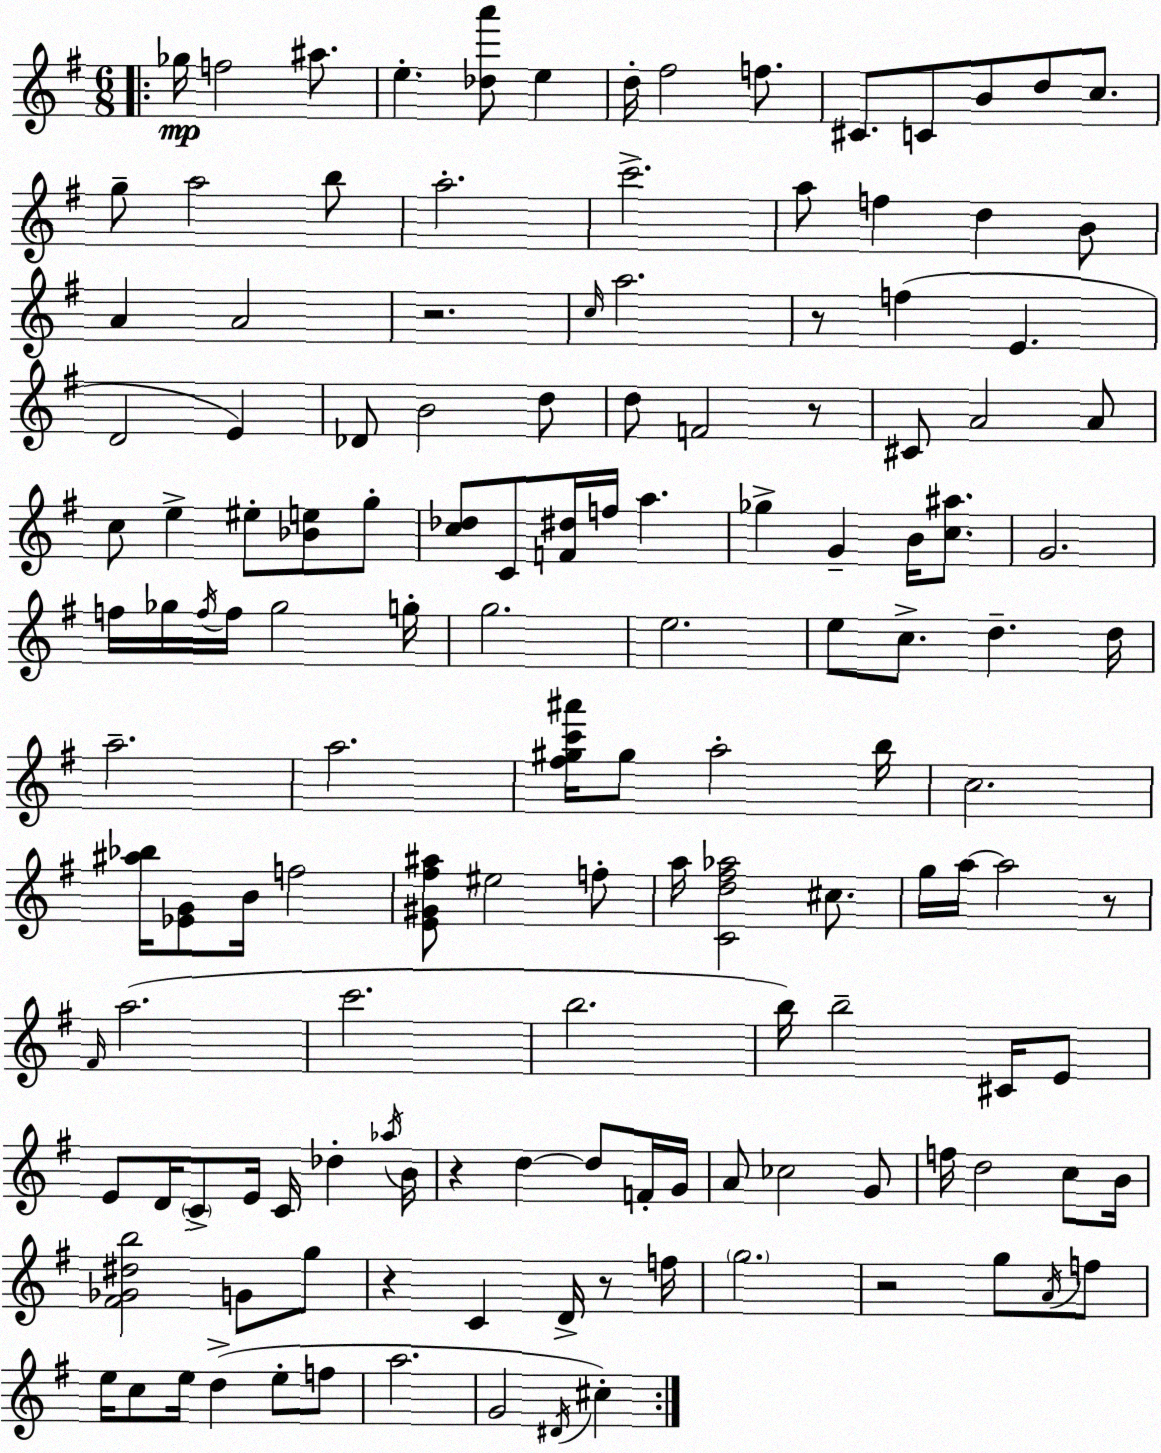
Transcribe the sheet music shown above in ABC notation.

X:1
T:
M:6/8
L:1/8
K:Em
|: !mp!_g/2 =f4 ^a3/2 | .e3 [_da'] e2 | .d/2 f4 =f3/2 | ^C3/2 =C B d =c3/2 |
!tenuto!g a4 b | .a6 | !accent!c'6 | a =f2 d2 B |
A2 A4 | z6 | {c/2} a6 | z (=f2 E3 |
D4 E2) | _D B4 =d | d =F4 z | ^C A4 A |
c !accent!e2 .^e [_B=e] .g | [c_d] C [=F^d]/2 =f/2 a3 | !accent!_g2 !tenuto!=G2 B/2 [c^a]3/2 | G6 |
=f/2 _g/2 {/=f/2} =f/2 _g4 .=g/2 | g6 | e6 | e !accent!c3/2 !tenuto!d3 d/2 |
!tenuto!a6 | a6 | [f^gc'^a']/2 ^g .=a4 b/2 | c6 |
[^a_b]/2 [_EG] =B/2 =f4 | [E^Gf^a] ^e4 .=f | a/2 [Cdf_a]4 ^c3/2 | g/2 a/2- a4 z |
{F/2} (a6 | c'6 | b6 | b/2) !tenuto!b4 ^C/2 E |
E D/2 !accent!C E/2 C/2 ._d2 {/_a/2} B/2 | z2 d2- d .=F/2 G/2 | A _c4 G | =f/2 d4 c B/2 |
[F_G^db]4 =G =g | z2 C2 !accent!D/2 z =f/2 | g6 | z4 g {/A/2} =f |
e/2 c e/2 (!accent!d2 .e =f | a6 | G4 {/^D/2} .^c2) :|